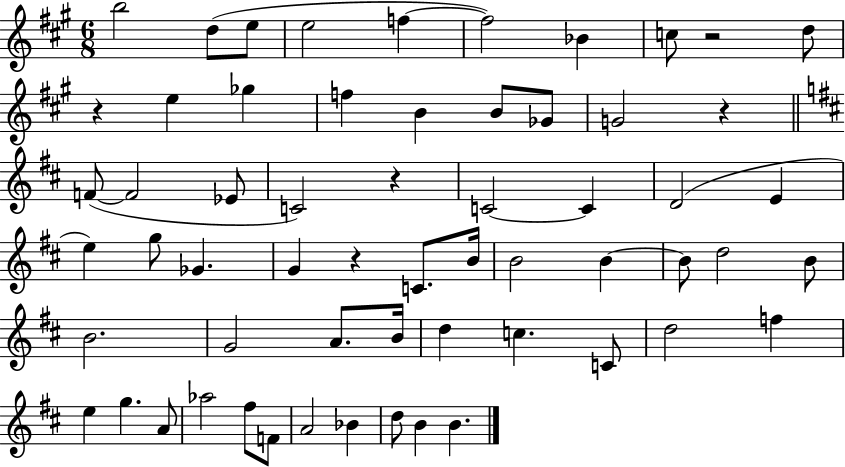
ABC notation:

X:1
T:
M:6/8
L:1/8
K:A
b4 (d e | e4 =f2- | =f4) _B2 | =c z4 d |
z2 e2 _g2 | =f2 B2 B _G | =G4 z2 ||
K:D
(=F- =F4 _E | =C4) z2 | =C4- =C2 | (D4 E2 |
e2) g _G3 | G2 z2 =C3/2 B/2 | B4 B2- | B d4 B |
B6 | G4 A3/2 B/2 | d2 =c3 =C | d4 =f2 |
e2 g3 A | _a4 f =F | A4 _B2 | d B2 B3 |]